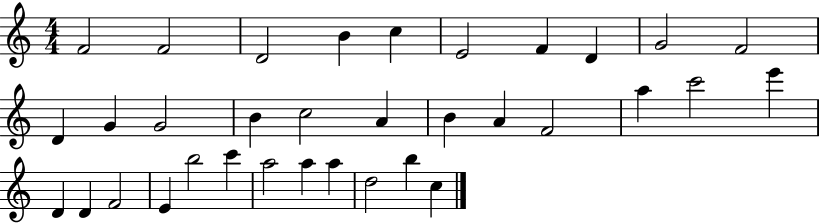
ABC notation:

X:1
T:
M:4/4
L:1/8
K:C
F4 F4 | D4 B2 c2 | E4 F2 D2 | G4 F4 |
D2 G2 G4 | B2 c4 A2 | B2 A2 F4 | a2 c'4 e'2 |
D2 D2 F4 | E2 b4 c'2 | a4 a2 a2 | d4 b2 c2 |]